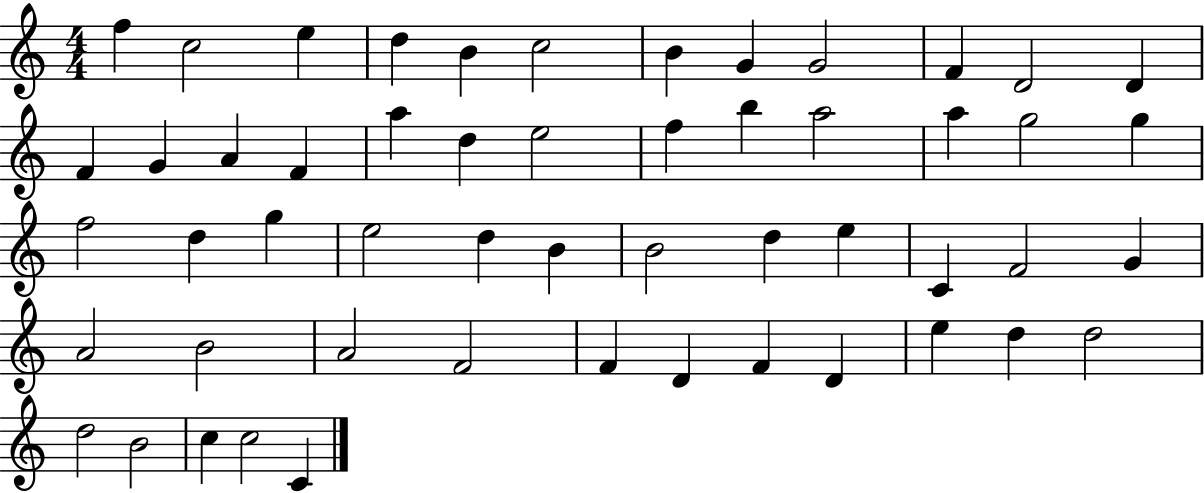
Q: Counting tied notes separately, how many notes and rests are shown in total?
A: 53